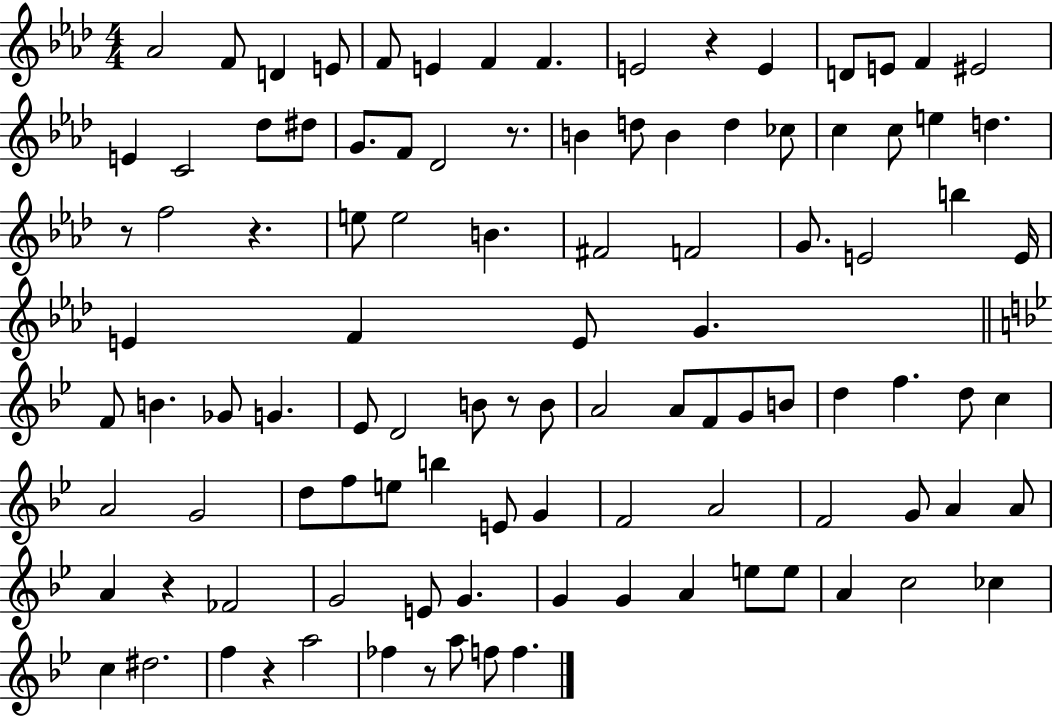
{
  \clef treble
  \numericTimeSignature
  \time 4/4
  \key aes \major
  aes'2 f'8 d'4 e'8 | f'8 e'4 f'4 f'4. | e'2 r4 e'4 | d'8 e'8 f'4 eis'2 | \break e'4 c'2 des''8 dis''8 | g'8. f'8 des'2 r8. | b'4 d''8 b'4 d''4 ces''8 | c''4 c''8 e''4 d''4. | \break r8 f''2 r4. | e''8 e''2 b'4. | fis'2 f'2 | g'8. e'2 b''4 e'16 | \break e'4 f'4 e'8 g'4. | \bar "||" \break \key bes \major f'8 b'4. ges'8 g'4. | ees'8 d'2 b'8 r8 b'8 | a'2 a'8 f'8 g'8 b'8 | d''4 f''4. d''8 c''4 | \break a'2 g'2 | d''8 f''8 e''8 b''4 e'8 g'4 | f'2 a'2 | f'2 g'8 a'4 a'8 | \break a'4 r4 fes'2 | g'2 e'8 g'4. | g'4 g'4 a'4 e''8 e''8 | a'4 c''2 ces''4 | \break c''4 dis''2. | f''4 r4 a''2 | fes''4 r8 a''8 f''8 f''4. | \bar "|."
}